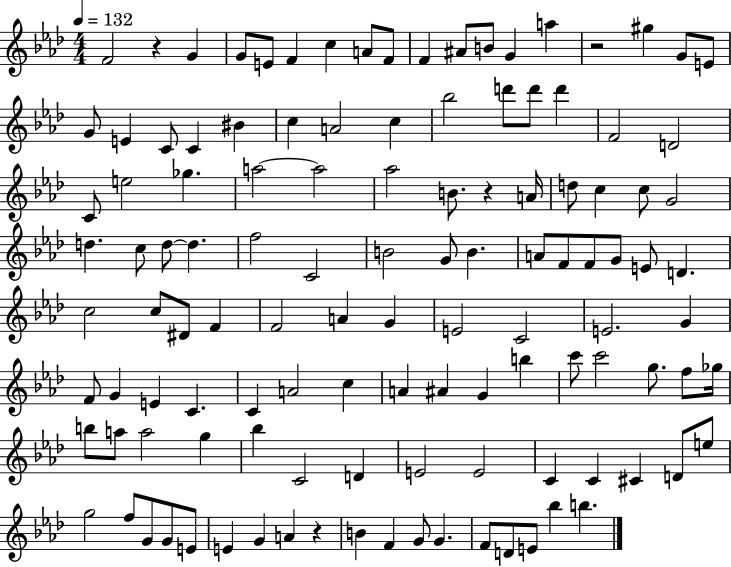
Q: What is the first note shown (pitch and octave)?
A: F4